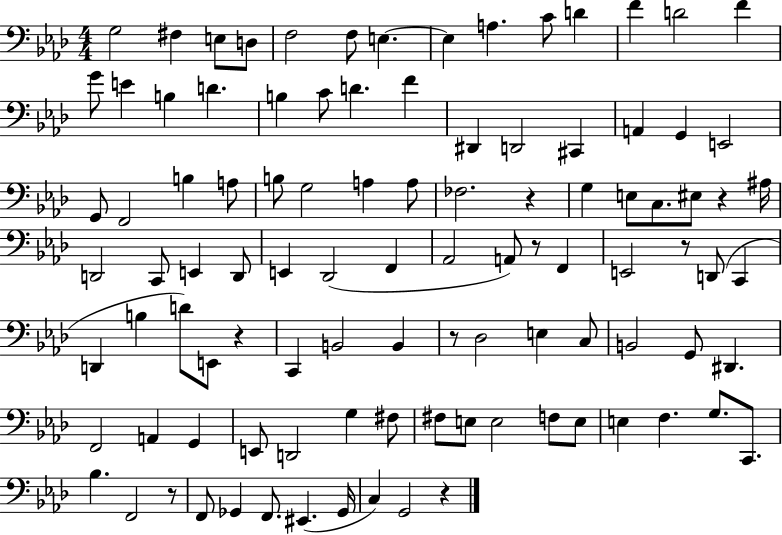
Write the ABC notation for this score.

X:1
T:
M:4/4
L:1/8
K:Ab clef=bass
G,4 ^F,2 =E, =D, | F,4 F, =E,3- | =E,2 =A,3 C =D2 | F2 =D4 F2 |
G =E2 =B,2 =D3 | =B,2 C =D3 F2 | ^D,,2 =D,,4 ^C,,2 | =A,,2 G,,2 =E,,4 |
G,, F,,4 =B,2 =A, | =B, G,4 =A,2 =A, | _F,6 z2 | G,2 =E, C,3/2 ^E, z2 ^A,/2 |
=D,,4 C,, =E,,2 =D,, | =E,,2 (D,,4 F,,2 | A,,4 =A,,) z F,,2 | =E,,4 z (=D,, C,,2 |
=D,,2 =B,2 =D) =E,, z2 | C,,2 =B,,4 =B,,2 | z D,4 =E,2 C, | =B,,4 G,, ^D,,3 |
F,,4 =A,,2 G,,2 | =E,, =D,,4 G,2 ^F, | ^F, =E, =E,4 =F, =E, | =E,2 F,3 G,3/2 C,,3/2 |
B,3 F,,4 z | F,, _G,,2 F,,3/2 (^E,,3 _G,,/2 | C,2) G,,4 z2 |]